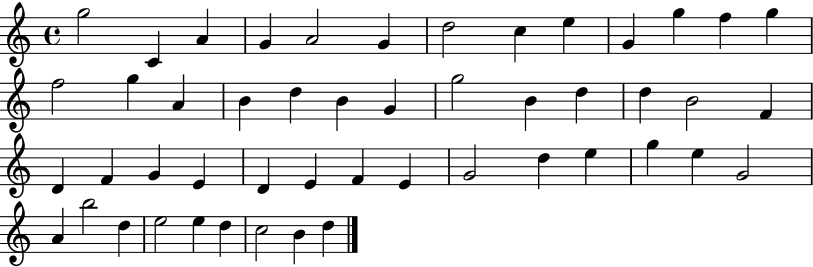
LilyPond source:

{
  \clef treble
  \time 4/4
  \defaultTimeSignature
  \key c \major
  g''2 c'4 a'4 | g'4 a'2 g'4 | d''2 c''4 e''4 | g'4 g''4 f''4 g''4 | \break f''2 g''4 a'4 | b'4 d''4 b'4 g'4 | g''2 b'4 d''4 | d''4 b'2 f'4 | \break d'4 f'4 g'4 e'4 | d'4 e'4 f'4 e'4 | g'2 d''4 e''4 | g''4 e''4 g'2 | \break a'4 b''2 d''4 | e''2 e''4 d''4 | c''2 b'4 d''4 | \bar "|."
}